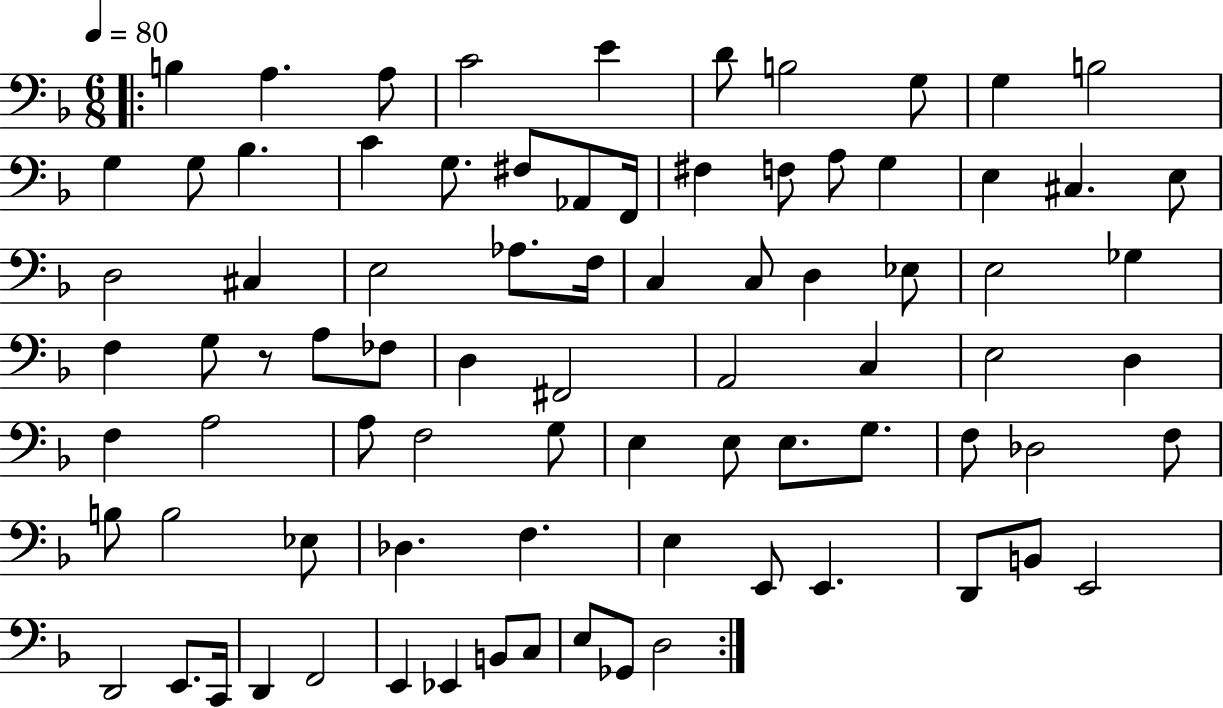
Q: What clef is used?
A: bass